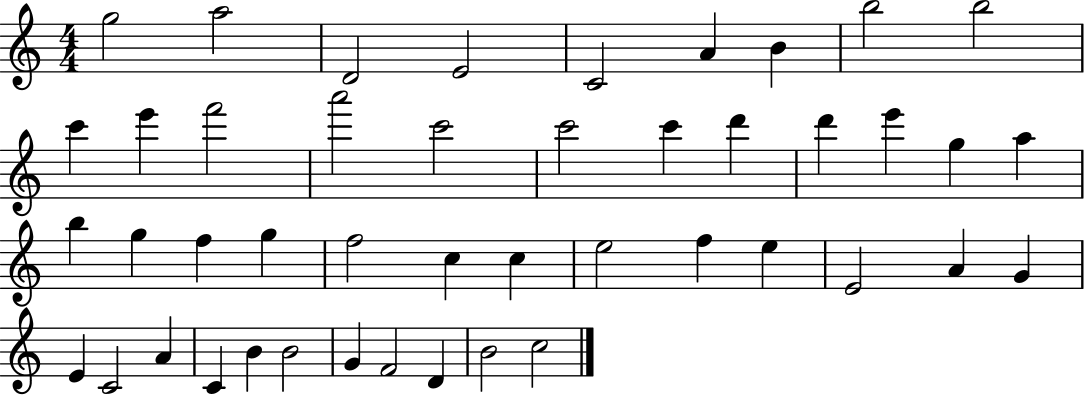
{
  \clef treble
  \numericTimeSignature
  \time 4/4
  \key c \major
  g''2 a''2 | d'2 e'2 | c'2 a'4 b'4 | b''2 b''2 | \break c'''4 e'''4 f'''2 | a'''2 c'''2 | c'''2 c'''4 d'''4 | d'''4 e'''4 g''4 a''4 | \break b''4 g''4 f''4 g''4 | f''2 c''4 c''4 | e''2 f''4 e''4 | e'2 a'4 g'4 | \break e'4 c'2 a'4 | c'4 b'4 b'2 | g'4 f'2 d'4 | b'2 c''2 | \break \bar "|."
}